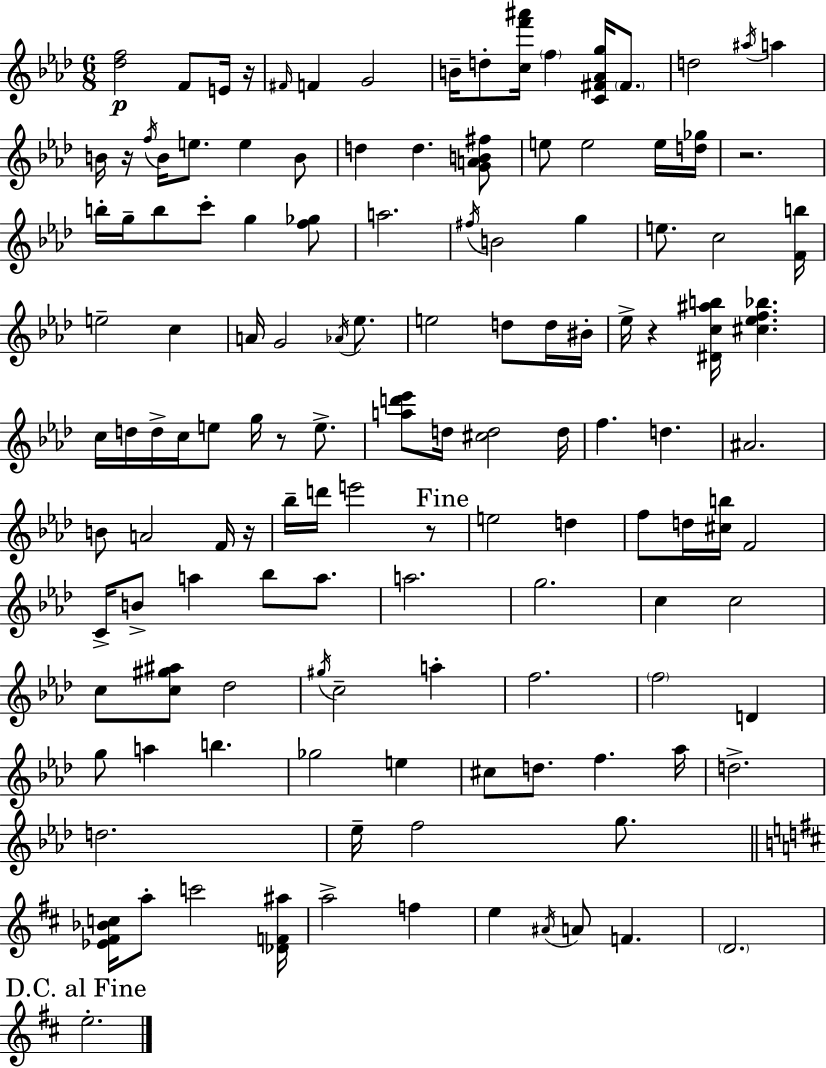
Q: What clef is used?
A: treble